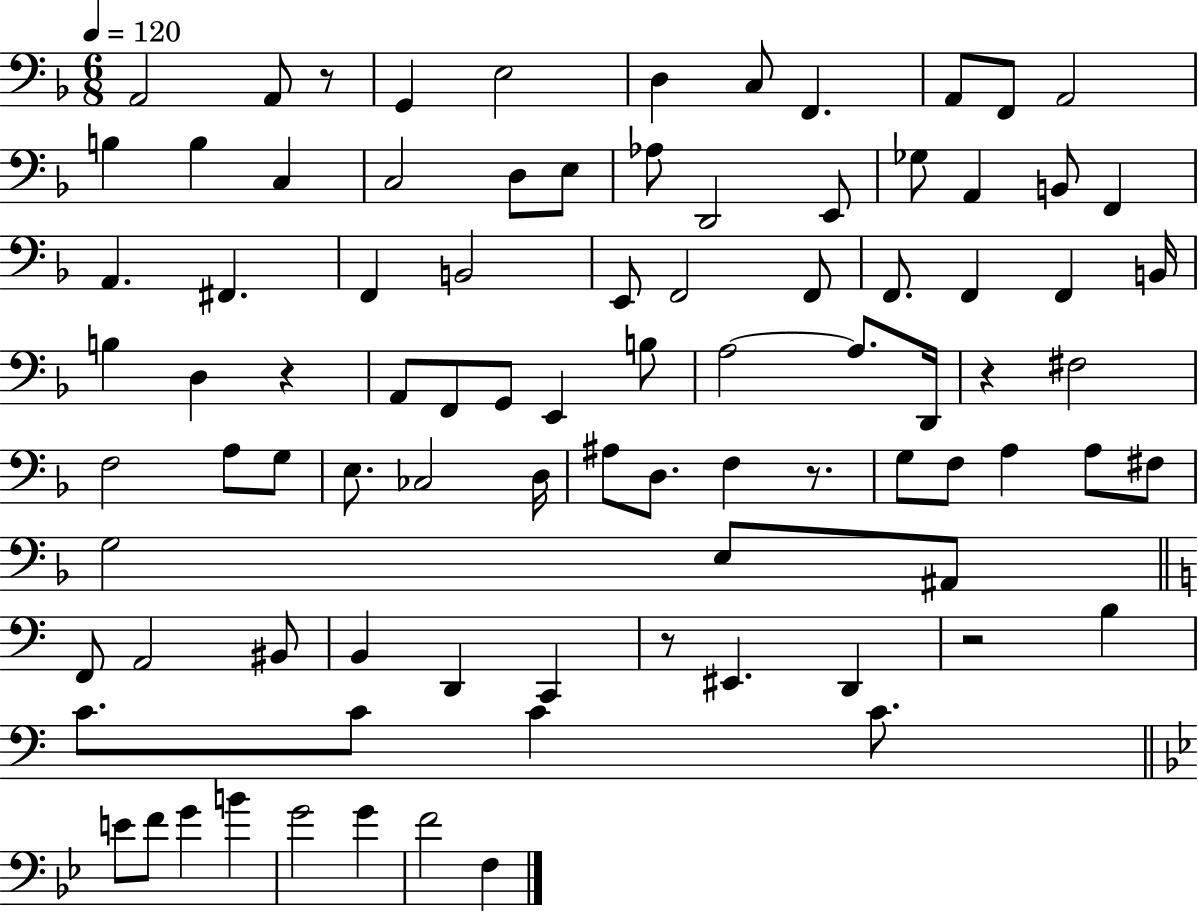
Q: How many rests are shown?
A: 6